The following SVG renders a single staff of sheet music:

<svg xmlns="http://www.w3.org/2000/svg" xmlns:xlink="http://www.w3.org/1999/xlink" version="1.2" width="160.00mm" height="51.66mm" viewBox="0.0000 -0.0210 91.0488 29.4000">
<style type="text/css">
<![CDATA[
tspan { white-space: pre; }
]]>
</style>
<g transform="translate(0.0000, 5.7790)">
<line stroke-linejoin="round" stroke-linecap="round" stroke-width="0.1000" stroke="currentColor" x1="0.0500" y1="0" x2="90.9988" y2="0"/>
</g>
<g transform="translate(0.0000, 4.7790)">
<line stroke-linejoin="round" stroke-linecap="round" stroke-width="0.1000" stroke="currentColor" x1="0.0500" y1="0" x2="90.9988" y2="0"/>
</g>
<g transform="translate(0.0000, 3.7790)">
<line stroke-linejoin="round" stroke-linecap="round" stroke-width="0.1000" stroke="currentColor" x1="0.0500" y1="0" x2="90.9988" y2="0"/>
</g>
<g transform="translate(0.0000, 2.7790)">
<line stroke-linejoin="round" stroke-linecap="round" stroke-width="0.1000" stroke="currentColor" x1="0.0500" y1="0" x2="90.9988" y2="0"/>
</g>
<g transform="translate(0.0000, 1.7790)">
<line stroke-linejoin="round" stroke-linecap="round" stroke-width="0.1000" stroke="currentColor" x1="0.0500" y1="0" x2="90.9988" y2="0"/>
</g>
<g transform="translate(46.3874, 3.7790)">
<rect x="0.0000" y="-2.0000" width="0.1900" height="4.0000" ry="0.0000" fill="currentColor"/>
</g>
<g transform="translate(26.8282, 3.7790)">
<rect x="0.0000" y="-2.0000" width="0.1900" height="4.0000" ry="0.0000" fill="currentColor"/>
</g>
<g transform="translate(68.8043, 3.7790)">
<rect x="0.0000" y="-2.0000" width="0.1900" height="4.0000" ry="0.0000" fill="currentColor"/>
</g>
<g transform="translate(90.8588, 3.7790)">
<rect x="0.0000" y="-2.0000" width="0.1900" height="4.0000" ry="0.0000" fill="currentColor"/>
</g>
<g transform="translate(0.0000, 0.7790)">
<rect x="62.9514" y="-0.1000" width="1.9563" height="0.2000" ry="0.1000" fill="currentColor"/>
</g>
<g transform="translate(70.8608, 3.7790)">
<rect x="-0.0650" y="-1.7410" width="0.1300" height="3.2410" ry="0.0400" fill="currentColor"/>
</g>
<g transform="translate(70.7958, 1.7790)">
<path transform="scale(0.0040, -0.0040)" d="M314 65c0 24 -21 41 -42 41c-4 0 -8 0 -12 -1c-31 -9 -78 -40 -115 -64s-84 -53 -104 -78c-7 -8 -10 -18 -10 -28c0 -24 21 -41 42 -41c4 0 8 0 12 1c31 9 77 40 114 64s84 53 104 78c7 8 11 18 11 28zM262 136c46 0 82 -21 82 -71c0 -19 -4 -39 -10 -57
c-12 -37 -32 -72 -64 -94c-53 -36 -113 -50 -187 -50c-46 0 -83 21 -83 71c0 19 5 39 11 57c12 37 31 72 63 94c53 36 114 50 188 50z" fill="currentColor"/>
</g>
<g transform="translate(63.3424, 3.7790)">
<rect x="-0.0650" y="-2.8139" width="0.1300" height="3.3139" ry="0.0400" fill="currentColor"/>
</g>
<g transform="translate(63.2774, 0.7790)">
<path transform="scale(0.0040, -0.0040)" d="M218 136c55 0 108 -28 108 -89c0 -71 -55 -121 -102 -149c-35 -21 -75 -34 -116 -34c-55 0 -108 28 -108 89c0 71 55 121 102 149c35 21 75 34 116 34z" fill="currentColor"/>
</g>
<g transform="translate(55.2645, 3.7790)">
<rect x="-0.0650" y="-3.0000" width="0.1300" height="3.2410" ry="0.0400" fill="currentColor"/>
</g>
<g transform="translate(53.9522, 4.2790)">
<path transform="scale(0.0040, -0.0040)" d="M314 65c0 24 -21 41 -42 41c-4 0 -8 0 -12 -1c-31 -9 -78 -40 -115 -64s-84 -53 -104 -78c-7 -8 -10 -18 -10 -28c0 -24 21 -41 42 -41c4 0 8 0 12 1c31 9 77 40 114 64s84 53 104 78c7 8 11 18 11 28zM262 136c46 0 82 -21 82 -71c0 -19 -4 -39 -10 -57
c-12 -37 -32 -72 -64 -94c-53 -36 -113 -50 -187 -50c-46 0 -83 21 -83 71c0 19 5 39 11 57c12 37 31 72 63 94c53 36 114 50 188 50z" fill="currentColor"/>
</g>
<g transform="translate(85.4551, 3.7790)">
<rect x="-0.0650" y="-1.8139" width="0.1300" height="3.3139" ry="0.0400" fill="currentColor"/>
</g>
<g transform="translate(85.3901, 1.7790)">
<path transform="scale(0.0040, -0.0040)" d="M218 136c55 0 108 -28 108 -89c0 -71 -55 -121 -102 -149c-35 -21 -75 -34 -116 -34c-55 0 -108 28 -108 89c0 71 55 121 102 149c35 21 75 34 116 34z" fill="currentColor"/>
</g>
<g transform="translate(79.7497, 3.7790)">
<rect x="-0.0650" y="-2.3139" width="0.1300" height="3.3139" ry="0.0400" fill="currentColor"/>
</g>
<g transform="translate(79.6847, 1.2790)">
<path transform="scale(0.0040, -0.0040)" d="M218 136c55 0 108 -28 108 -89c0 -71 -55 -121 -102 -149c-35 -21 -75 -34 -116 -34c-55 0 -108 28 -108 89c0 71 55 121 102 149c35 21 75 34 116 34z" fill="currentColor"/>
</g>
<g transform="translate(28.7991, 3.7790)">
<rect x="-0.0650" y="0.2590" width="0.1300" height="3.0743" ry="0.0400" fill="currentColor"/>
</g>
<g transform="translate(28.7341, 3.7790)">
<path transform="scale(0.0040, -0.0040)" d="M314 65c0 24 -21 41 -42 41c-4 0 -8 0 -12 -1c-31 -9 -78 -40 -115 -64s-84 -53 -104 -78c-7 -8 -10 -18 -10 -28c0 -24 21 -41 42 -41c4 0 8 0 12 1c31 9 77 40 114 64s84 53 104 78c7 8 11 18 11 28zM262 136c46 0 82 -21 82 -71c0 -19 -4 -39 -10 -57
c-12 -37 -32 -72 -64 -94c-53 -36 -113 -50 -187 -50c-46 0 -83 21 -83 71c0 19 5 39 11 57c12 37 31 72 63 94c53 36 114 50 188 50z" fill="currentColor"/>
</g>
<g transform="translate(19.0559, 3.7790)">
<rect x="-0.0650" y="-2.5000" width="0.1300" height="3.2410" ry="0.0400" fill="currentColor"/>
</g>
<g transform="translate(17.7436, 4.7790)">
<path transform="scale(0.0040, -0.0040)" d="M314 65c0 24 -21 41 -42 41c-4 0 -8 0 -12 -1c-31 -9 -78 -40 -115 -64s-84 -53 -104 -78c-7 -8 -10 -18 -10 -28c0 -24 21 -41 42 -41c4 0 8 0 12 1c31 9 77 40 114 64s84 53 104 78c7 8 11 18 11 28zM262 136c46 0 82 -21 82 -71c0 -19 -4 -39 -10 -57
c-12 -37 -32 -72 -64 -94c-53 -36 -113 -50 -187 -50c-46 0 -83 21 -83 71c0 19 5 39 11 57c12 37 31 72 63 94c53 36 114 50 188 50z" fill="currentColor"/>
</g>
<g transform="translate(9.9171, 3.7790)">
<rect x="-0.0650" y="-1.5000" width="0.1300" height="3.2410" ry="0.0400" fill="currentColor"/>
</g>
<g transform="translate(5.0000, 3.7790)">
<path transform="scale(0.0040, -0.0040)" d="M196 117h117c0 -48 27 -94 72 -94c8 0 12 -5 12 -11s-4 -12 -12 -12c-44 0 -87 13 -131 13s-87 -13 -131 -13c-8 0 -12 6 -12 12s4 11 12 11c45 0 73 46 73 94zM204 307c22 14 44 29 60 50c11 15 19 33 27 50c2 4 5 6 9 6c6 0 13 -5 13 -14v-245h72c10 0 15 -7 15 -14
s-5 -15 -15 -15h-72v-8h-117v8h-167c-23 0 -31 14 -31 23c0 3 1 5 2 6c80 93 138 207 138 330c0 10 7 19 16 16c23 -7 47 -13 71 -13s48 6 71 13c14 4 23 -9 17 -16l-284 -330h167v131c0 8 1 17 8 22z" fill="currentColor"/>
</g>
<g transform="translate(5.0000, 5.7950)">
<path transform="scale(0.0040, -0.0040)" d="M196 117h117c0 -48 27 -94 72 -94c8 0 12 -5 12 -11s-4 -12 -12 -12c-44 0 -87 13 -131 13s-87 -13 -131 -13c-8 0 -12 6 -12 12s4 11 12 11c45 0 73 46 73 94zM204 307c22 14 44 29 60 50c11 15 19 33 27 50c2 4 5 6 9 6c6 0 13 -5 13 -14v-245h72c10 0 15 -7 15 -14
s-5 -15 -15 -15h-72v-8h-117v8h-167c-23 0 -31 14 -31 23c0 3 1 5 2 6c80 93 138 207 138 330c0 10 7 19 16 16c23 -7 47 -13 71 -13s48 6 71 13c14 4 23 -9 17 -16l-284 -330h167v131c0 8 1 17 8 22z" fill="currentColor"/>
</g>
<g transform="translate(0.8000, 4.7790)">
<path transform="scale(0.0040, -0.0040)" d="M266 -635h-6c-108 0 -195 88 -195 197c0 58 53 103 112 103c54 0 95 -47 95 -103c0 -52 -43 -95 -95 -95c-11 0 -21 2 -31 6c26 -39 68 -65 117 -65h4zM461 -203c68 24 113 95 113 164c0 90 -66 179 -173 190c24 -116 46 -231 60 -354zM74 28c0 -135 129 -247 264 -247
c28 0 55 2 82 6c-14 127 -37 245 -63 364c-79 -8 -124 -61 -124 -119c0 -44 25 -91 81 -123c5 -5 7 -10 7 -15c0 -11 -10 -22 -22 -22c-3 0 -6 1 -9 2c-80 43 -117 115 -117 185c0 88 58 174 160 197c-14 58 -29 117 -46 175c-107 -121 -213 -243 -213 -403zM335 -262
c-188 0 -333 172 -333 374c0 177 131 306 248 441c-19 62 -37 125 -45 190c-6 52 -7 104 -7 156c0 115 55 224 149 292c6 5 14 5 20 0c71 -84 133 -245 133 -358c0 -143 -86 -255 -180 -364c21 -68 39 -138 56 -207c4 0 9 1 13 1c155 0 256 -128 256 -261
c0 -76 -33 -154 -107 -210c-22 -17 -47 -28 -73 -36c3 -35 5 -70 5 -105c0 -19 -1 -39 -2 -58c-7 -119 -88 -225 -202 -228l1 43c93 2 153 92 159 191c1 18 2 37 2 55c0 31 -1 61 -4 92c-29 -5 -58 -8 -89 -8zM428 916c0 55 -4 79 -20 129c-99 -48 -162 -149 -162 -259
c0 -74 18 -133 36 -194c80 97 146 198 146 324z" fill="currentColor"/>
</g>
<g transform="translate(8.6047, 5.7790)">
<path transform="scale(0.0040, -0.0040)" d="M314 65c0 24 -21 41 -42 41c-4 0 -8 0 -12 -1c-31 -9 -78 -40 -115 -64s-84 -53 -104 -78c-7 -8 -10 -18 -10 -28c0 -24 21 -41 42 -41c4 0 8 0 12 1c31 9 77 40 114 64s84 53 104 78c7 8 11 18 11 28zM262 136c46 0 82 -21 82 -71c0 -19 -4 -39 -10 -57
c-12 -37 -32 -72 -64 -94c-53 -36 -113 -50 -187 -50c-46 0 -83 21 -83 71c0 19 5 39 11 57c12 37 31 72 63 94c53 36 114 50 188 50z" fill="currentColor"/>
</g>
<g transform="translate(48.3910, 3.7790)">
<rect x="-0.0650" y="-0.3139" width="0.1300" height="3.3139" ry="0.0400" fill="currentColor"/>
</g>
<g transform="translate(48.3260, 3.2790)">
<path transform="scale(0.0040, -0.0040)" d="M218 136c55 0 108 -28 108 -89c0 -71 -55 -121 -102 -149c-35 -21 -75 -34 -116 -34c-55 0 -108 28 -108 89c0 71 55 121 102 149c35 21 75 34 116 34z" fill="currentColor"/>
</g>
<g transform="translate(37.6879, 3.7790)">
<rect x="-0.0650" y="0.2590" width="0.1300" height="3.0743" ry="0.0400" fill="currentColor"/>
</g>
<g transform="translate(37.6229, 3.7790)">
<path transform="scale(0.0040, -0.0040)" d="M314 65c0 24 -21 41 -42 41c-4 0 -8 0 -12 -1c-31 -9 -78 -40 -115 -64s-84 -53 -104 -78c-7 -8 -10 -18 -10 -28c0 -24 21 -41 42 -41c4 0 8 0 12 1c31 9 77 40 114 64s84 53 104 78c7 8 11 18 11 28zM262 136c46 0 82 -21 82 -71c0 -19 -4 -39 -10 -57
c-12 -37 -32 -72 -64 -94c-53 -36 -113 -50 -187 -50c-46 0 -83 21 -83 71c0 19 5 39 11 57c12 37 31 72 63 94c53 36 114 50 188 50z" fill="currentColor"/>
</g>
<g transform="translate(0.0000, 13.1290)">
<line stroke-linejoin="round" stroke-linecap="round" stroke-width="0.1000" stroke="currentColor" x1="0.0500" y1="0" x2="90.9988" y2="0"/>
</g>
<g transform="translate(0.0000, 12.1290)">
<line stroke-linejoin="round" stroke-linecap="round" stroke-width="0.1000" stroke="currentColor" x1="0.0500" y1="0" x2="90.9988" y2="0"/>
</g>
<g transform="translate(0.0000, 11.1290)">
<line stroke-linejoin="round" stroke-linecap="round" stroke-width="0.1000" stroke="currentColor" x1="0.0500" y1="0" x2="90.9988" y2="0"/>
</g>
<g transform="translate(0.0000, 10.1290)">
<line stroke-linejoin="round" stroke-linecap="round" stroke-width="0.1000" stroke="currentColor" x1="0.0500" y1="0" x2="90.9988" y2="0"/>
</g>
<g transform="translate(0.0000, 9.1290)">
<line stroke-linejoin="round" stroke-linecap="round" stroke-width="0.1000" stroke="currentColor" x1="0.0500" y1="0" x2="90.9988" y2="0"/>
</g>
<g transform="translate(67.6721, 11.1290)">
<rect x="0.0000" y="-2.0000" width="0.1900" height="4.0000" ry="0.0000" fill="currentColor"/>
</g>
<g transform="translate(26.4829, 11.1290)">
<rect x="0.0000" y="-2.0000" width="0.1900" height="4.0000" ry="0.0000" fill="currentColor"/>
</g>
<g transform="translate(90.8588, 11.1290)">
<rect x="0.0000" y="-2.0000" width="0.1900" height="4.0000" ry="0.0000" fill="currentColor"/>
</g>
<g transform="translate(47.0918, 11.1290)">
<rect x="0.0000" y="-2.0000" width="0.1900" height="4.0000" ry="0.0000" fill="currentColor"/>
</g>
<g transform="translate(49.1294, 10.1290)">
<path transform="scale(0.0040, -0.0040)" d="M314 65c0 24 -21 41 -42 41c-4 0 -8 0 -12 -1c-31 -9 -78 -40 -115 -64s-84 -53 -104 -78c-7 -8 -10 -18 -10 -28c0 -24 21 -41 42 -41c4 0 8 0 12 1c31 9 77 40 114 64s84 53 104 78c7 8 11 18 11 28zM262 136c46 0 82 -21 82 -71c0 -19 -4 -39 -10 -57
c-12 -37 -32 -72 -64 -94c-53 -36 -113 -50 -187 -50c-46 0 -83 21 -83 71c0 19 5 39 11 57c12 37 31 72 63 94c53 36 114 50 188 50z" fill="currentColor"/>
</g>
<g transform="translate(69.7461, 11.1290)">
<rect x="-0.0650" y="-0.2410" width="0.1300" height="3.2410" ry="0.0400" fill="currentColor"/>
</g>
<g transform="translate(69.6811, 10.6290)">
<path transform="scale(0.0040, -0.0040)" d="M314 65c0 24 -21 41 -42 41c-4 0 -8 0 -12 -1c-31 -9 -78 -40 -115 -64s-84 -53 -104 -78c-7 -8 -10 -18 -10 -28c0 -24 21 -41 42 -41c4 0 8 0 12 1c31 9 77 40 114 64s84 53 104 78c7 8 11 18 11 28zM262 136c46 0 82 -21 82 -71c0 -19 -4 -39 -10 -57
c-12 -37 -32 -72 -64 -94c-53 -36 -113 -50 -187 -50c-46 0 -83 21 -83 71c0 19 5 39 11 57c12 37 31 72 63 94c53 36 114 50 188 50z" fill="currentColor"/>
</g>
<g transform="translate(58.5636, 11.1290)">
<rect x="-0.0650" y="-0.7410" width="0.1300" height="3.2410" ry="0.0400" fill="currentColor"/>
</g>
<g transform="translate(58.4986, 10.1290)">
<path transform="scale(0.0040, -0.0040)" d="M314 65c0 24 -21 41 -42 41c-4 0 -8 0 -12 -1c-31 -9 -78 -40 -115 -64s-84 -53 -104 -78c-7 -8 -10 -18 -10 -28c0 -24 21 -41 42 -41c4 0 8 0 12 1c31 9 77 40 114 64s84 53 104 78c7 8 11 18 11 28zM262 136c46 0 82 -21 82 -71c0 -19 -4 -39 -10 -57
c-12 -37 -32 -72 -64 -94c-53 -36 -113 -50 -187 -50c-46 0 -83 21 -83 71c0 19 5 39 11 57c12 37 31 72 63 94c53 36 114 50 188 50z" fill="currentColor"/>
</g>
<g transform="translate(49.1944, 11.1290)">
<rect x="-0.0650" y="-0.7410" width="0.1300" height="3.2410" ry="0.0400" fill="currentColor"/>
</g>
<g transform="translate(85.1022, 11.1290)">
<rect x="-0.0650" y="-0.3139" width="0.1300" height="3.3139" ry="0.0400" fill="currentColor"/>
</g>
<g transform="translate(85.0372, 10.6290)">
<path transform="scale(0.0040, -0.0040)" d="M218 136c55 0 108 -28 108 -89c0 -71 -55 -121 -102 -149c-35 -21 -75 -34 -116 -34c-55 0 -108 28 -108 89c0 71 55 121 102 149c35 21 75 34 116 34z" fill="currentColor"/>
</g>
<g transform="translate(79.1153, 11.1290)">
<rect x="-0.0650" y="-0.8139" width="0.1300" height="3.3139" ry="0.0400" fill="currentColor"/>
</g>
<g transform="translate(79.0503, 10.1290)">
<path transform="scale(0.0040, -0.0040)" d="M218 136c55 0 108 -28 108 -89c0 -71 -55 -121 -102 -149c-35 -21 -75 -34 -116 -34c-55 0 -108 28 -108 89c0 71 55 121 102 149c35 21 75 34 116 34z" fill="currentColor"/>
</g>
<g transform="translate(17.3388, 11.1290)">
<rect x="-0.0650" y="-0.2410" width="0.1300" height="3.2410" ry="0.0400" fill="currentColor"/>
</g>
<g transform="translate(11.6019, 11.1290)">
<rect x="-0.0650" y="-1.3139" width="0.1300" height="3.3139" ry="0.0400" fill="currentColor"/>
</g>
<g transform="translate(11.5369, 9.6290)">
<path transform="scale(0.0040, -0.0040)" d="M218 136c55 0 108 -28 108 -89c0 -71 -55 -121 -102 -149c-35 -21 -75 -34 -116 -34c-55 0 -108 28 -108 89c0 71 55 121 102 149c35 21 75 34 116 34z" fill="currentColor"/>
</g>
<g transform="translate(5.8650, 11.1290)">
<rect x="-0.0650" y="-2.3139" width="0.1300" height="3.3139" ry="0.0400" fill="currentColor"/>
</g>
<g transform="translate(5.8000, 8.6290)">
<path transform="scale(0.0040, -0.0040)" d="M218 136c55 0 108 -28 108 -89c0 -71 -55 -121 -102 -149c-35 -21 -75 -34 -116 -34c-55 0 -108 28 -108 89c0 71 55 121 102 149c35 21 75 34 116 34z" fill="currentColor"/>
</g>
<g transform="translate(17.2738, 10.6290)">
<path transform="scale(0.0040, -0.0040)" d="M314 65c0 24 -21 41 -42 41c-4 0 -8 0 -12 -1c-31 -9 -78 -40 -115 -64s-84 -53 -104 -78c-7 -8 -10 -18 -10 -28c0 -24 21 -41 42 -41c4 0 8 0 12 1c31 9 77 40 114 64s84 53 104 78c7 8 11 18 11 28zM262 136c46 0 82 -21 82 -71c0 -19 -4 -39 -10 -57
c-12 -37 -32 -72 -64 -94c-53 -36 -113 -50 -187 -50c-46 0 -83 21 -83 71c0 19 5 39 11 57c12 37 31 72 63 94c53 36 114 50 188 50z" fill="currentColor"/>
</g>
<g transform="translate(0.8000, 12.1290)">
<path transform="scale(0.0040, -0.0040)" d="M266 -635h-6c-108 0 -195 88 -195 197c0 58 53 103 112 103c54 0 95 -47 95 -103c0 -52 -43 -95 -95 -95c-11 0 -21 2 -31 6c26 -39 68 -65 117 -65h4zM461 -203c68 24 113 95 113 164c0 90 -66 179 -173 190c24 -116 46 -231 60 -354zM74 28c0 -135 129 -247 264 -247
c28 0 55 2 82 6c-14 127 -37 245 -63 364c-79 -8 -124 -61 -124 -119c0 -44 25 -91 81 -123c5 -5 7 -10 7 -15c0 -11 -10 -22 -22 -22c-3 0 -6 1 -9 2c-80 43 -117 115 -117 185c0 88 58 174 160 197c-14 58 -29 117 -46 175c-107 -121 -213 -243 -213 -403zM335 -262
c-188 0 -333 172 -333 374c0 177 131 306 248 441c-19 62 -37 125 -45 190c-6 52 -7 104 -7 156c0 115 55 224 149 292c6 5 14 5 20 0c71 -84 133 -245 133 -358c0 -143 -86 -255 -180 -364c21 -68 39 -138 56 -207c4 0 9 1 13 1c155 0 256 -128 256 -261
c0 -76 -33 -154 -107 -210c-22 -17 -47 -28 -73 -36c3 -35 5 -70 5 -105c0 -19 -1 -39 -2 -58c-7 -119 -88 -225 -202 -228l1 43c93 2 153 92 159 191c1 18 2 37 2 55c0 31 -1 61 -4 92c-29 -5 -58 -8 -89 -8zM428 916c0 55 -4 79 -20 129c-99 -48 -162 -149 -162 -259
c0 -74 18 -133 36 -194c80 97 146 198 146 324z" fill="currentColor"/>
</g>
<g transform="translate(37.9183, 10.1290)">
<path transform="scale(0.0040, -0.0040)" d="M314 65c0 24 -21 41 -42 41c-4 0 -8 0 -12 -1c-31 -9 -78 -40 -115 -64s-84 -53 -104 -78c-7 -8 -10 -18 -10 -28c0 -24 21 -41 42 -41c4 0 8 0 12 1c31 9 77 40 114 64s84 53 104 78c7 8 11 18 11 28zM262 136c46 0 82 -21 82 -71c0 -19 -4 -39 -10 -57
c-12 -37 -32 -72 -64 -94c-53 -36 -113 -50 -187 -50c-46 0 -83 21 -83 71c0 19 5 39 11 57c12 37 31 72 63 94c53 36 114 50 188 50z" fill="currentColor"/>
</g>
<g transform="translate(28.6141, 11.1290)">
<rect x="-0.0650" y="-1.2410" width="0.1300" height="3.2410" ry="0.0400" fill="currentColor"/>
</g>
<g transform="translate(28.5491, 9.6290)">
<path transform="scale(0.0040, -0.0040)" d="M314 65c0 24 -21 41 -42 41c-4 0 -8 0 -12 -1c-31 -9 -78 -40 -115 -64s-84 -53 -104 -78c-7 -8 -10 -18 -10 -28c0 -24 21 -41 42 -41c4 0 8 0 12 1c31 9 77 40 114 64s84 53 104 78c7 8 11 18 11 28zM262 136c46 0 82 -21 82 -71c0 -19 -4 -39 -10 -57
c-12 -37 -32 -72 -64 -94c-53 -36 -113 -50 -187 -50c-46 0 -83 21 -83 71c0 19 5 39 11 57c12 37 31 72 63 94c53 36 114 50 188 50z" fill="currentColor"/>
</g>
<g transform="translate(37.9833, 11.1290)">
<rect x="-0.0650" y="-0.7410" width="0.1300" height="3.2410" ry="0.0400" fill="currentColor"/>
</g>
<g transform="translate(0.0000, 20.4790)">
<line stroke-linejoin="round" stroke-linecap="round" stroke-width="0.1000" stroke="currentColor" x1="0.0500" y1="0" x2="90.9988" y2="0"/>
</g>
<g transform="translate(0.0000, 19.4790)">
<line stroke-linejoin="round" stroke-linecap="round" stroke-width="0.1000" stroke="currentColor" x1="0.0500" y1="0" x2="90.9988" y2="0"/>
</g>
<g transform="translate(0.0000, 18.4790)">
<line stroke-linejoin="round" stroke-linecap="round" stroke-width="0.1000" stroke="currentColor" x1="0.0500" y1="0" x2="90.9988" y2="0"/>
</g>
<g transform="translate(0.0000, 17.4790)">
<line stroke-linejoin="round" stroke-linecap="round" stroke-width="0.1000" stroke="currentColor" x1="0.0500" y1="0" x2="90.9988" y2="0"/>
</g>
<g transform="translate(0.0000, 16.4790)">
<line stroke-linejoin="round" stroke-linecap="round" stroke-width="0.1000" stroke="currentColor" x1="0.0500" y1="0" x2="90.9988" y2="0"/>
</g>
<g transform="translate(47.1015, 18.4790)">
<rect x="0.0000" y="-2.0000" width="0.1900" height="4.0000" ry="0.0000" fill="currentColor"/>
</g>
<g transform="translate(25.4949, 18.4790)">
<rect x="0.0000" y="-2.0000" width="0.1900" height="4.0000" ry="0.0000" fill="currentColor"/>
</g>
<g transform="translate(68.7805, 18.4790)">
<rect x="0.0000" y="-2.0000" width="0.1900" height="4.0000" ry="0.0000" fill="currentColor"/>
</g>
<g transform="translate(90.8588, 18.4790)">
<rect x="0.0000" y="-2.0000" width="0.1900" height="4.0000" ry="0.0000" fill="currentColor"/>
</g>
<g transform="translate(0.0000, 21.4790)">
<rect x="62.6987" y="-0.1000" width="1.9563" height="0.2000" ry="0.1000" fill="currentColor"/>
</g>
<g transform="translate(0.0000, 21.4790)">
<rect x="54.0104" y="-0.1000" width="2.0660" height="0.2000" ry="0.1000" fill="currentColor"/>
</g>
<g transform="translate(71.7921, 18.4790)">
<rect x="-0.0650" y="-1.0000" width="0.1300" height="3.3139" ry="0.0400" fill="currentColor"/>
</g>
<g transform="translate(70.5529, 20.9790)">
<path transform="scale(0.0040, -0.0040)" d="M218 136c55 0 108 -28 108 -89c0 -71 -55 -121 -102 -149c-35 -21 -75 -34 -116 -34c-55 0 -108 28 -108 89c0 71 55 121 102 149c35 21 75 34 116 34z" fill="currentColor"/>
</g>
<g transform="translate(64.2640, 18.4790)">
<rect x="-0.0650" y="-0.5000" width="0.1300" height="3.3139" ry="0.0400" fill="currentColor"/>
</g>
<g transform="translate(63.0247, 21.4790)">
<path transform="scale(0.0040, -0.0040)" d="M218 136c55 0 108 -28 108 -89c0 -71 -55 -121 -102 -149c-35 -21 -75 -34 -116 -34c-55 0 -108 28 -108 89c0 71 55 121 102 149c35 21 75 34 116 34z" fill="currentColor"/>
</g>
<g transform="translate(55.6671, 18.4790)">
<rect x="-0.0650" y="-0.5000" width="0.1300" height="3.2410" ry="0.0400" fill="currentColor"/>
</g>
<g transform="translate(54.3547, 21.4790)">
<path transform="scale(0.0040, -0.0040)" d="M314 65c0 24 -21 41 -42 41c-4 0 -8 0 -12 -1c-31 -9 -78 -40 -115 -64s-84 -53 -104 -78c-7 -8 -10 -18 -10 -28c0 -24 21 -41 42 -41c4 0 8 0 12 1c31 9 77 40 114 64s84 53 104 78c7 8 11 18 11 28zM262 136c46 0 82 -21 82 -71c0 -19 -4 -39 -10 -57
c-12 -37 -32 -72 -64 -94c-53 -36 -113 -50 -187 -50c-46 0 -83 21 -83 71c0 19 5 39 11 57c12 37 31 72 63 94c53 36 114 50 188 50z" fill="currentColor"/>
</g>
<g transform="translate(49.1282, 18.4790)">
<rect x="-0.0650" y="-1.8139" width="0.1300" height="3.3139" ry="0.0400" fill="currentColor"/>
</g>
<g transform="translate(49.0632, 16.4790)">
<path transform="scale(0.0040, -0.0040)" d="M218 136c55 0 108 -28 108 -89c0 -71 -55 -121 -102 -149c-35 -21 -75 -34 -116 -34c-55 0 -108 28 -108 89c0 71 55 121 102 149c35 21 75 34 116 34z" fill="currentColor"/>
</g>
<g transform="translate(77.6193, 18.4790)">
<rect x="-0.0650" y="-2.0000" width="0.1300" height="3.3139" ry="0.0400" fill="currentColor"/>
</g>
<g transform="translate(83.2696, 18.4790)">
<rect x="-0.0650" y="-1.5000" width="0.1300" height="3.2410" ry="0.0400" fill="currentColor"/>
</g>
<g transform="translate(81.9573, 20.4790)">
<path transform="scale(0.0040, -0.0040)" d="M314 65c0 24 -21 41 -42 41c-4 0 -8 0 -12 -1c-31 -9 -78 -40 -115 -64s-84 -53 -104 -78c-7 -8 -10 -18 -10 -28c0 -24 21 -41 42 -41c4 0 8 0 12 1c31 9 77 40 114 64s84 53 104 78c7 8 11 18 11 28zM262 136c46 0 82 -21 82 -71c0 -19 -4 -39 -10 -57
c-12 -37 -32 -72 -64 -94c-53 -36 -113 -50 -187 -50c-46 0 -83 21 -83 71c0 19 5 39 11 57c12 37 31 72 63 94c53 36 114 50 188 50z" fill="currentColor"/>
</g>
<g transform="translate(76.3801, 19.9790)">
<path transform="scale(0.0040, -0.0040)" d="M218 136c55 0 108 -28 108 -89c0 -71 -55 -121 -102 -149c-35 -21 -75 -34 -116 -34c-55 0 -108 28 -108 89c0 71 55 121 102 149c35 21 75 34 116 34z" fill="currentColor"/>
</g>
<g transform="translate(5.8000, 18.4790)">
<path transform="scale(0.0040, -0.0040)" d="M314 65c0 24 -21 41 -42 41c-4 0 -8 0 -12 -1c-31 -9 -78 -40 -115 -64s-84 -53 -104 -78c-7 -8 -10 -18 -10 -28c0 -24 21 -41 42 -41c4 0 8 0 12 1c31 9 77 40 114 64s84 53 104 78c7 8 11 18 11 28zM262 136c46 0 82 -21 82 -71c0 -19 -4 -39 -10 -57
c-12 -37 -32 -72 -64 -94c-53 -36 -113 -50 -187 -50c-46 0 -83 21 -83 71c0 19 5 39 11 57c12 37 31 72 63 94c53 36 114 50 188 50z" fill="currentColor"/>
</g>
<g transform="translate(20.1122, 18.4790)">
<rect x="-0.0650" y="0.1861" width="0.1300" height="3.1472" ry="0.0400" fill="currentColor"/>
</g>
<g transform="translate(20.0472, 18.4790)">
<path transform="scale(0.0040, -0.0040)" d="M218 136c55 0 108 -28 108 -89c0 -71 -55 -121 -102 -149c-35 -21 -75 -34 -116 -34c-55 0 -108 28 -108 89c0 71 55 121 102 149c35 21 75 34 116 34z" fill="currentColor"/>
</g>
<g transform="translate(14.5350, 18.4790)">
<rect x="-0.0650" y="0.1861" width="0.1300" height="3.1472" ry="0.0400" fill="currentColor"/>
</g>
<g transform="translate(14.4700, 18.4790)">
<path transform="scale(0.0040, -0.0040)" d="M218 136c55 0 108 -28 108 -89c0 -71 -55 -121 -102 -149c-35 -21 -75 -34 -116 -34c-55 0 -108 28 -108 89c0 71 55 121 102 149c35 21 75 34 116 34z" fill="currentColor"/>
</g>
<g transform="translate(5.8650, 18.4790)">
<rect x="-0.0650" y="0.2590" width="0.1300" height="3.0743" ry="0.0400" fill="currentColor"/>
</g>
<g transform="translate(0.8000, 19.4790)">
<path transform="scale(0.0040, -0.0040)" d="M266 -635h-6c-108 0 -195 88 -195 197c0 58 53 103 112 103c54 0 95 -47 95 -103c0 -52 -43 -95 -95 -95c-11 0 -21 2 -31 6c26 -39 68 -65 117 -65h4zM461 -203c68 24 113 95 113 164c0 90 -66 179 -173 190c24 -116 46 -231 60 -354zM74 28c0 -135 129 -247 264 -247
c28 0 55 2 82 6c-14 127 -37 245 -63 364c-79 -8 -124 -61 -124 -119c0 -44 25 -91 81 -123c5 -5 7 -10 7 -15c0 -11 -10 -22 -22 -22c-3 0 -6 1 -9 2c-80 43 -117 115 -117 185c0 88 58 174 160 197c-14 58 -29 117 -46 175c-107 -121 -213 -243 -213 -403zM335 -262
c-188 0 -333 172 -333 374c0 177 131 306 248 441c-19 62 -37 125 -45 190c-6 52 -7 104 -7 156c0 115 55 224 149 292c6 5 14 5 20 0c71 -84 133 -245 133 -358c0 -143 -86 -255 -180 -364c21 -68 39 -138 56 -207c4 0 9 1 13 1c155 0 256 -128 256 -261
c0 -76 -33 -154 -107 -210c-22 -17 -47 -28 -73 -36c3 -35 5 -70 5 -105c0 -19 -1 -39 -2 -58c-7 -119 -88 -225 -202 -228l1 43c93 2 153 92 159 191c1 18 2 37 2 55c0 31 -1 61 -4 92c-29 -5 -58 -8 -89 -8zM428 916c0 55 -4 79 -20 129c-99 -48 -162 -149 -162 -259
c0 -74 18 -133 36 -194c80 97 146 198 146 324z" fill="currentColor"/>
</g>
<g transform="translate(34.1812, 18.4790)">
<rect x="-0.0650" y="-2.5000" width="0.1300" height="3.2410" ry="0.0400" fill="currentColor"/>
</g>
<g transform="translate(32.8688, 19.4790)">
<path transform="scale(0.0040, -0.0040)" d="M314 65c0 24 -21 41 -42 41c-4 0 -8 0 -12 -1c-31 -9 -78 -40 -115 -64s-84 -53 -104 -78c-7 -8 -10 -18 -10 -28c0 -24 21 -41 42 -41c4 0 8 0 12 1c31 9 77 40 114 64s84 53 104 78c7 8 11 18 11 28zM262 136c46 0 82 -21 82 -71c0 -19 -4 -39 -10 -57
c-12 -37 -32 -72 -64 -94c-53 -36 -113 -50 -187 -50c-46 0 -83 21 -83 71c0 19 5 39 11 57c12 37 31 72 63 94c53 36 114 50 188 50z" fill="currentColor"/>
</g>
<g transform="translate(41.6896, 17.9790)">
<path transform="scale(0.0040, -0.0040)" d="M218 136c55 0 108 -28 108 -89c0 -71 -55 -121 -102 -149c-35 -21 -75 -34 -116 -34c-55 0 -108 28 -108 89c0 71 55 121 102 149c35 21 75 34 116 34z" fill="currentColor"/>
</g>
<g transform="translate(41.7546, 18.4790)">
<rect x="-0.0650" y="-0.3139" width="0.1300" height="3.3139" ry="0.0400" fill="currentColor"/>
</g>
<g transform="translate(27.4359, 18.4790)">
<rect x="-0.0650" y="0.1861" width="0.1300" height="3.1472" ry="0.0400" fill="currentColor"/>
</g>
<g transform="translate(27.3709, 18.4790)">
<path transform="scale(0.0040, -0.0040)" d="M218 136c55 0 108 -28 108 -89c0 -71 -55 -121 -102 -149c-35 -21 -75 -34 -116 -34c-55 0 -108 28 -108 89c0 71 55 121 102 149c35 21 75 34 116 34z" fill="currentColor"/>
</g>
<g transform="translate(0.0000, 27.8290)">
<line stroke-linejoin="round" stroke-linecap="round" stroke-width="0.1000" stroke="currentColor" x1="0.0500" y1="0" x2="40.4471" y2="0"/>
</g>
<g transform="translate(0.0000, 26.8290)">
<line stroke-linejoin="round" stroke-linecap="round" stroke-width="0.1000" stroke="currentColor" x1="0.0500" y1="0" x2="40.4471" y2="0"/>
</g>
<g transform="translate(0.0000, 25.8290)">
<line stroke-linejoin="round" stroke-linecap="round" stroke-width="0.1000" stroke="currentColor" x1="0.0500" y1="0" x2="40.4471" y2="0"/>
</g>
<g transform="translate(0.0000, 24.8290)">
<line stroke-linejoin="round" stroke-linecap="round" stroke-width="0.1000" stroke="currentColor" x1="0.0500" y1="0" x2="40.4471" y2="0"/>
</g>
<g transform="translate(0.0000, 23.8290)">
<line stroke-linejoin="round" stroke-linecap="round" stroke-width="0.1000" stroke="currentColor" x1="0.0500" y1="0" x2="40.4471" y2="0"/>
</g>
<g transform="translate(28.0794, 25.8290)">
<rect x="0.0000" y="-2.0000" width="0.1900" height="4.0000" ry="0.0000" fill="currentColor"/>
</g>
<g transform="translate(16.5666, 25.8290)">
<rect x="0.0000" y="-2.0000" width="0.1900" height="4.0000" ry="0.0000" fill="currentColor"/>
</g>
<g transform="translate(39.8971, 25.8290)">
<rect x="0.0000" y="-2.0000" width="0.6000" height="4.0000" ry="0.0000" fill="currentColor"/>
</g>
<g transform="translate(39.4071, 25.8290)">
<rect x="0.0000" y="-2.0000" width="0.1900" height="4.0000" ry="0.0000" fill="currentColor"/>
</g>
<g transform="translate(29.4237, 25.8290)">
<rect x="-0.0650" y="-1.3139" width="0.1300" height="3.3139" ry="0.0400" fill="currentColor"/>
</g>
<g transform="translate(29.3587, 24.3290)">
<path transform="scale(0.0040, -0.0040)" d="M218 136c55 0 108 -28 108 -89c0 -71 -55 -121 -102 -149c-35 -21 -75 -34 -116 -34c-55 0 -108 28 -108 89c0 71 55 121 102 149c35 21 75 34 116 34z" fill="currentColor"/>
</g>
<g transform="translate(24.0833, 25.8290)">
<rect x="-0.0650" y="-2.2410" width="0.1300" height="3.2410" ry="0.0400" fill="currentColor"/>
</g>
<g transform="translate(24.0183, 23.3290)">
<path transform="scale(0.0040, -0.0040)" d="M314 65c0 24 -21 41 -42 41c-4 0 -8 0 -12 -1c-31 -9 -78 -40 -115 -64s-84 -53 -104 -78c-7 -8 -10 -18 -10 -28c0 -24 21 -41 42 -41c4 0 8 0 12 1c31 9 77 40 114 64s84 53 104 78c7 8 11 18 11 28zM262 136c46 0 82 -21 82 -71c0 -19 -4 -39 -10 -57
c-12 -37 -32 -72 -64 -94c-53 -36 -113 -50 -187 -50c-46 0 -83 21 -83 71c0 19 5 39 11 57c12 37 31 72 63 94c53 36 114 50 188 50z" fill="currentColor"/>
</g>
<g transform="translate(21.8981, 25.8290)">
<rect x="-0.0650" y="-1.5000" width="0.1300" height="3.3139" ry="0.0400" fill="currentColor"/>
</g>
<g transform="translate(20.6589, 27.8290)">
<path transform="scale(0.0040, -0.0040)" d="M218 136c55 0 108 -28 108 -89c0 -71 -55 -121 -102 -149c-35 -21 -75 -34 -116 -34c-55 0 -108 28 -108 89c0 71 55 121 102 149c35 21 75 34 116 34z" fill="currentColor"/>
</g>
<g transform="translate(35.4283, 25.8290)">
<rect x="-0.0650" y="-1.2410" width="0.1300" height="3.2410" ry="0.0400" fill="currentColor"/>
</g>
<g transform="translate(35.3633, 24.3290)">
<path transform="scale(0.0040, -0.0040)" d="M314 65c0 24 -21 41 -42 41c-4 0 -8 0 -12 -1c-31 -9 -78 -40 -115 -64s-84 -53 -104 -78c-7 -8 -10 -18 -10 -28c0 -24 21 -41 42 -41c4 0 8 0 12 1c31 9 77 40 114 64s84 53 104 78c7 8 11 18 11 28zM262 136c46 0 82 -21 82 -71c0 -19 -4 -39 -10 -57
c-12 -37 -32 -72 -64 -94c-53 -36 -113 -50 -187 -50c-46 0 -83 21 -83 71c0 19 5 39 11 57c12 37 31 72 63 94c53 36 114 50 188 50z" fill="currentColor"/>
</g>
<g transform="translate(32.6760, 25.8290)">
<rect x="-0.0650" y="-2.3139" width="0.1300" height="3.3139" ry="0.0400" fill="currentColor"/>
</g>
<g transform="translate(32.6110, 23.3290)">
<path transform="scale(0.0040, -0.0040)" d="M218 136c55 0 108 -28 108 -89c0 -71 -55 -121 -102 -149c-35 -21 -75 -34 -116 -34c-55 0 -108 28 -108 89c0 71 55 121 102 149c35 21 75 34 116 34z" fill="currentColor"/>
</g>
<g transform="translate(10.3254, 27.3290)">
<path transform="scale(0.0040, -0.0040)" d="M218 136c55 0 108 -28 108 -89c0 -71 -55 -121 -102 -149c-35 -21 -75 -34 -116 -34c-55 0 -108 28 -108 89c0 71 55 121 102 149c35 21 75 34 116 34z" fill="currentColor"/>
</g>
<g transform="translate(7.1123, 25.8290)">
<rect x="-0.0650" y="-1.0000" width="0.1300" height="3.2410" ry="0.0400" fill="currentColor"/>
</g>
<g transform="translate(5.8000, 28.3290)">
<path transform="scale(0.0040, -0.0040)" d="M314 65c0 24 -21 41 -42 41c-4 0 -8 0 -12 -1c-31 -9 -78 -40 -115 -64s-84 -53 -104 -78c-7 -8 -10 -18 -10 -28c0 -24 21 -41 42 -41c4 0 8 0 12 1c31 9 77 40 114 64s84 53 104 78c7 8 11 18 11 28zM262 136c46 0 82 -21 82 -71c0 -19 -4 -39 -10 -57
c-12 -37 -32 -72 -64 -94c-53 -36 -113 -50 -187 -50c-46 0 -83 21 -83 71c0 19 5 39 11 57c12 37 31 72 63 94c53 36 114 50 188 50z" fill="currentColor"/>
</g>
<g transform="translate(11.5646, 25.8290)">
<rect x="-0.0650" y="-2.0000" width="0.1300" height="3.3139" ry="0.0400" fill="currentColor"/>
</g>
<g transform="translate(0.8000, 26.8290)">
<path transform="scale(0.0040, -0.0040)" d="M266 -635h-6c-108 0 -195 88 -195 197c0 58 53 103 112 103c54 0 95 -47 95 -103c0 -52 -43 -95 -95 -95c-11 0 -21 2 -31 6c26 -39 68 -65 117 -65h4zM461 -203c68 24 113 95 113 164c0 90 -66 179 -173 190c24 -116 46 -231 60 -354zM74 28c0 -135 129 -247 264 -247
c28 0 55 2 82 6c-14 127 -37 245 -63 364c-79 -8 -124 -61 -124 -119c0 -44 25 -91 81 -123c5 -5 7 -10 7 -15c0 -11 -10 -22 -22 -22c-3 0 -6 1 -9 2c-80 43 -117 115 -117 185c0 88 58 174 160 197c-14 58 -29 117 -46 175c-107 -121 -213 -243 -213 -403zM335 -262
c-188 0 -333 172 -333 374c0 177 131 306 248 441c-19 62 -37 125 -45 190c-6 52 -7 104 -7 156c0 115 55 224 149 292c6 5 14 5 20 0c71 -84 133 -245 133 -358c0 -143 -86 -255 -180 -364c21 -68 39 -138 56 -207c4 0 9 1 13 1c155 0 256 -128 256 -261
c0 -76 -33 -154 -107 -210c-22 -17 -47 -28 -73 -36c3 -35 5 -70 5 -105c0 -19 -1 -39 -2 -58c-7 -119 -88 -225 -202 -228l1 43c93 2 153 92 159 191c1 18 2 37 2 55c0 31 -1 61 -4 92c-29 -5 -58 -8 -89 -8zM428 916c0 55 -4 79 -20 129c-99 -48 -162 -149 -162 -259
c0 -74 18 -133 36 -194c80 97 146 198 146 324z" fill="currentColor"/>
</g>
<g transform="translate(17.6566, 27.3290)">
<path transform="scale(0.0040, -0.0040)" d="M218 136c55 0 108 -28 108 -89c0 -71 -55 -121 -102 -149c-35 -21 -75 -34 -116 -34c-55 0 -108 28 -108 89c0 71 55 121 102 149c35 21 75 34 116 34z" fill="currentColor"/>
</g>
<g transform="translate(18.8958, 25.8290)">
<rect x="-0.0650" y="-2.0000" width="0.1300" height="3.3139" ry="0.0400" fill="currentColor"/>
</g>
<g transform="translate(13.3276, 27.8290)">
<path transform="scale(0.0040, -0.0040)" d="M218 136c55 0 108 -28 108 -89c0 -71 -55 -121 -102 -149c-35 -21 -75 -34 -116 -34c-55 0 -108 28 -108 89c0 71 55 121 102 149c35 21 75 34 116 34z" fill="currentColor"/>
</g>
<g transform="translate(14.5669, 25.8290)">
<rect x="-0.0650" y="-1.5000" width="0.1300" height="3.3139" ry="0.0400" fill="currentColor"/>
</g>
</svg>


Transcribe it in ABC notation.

X:1
T:
M:4/4
L:1/8
K:C
E4 G4 | B4 B4 | c2 A4 a2 | f4 g2 f2 |
g2 e2 c4 | e4 d4 | d4 d4 | c4 d2 c2 |
B4 B2 B2 | B2 G4 c2 | f2 C4 C2 | D2 F2 E4 |
D4 F2 E2 | F2 E2 g4 | e2 g2 e4 |]